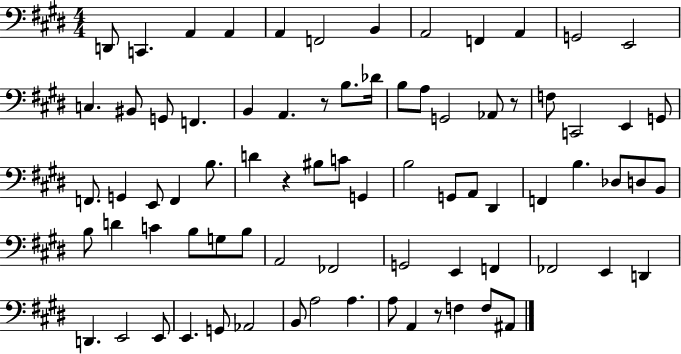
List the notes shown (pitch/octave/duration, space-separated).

D2/e C2/q. A2/q A2/q A2/q F2/h B2/q A2/h F2/q A2/q G2/h E2/h C3/q. B#2/e G2/e F2/q. B2/q A2/q. R/e B3/e. Db4/s B3/e A3/e G2/h Ab2/e R/e F3/e C2/h E2/q G2/e F2/e. G2/q E2/e F2/q B3/e. D4/q R/q B#3/e C4/e G2/q B3/h G2/e A2/e D#2/q F2/q B3/q. Db3/e D3/e B2/e B3/e D4/q C4/q B3/e G3/e B3/e A2/h Fb2/h G2/h E2/q F2/q Fb2/h E2/q D2/q D2/q. E2/h E2/e E2/q. G2/e Ab2/h B2/e A3/h A3/q. A3/e A2/q R/e F3/q F3/e A#2/e